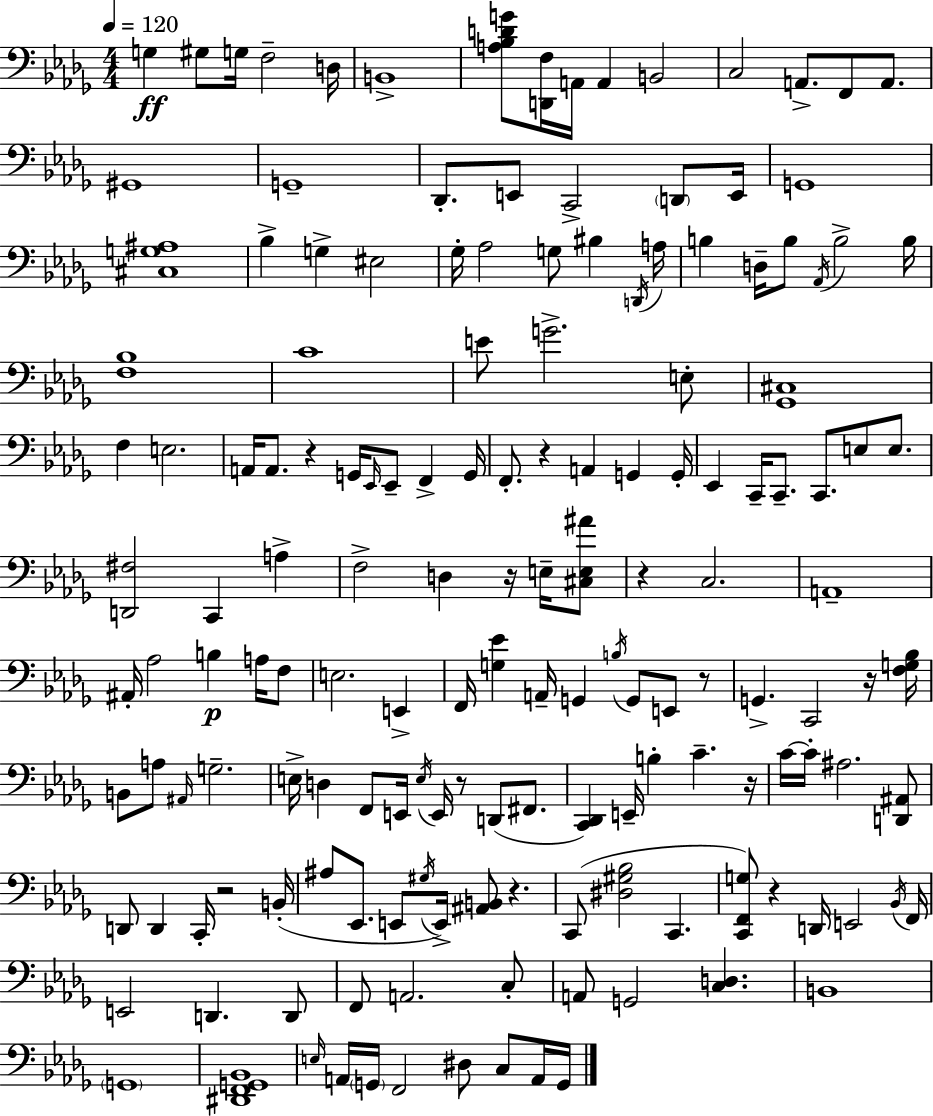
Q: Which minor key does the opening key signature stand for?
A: Bb minor